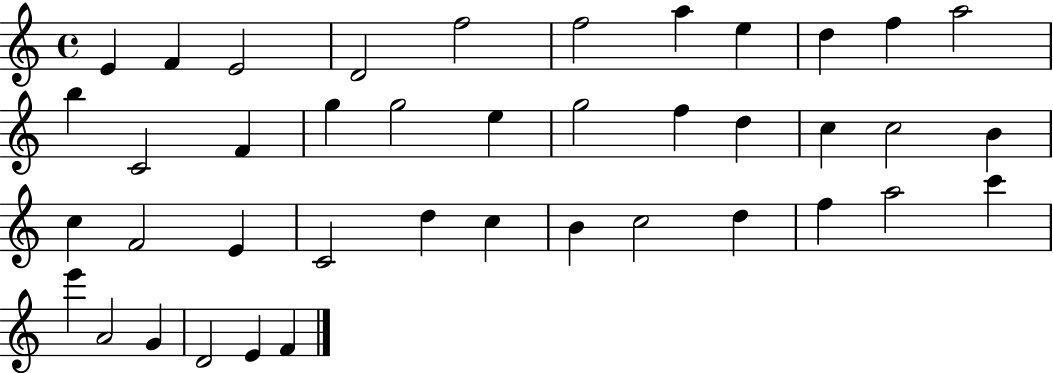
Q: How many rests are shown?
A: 0